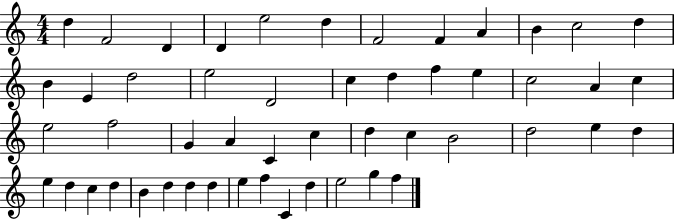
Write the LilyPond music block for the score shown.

{
  \clef treble
  \numericTimeSignature
  \time 4/4
  \key c \major
  d''4 f'2 d'4 | d'4 e''2 d''4 | f'2 f'4 a'4 | b'4 c''2 d''4 | \break b'4 e'4 d''2 | e''2 d'2 | c''4 d''4 f''4 e''4 | c''2 a'4 c''4 | \break e''2 f''2 | g'4 a'4 c'4 c''4 | d''4 c''4 b'2 | d''2 e''4 d''4 | \break e''4 d''4 c''4 d''4 | b'4 d''4 d''4 d''4 | e''4 f''4 c'4 d''4 | e''2 g''4 f''4 | \break \bar "|."
}